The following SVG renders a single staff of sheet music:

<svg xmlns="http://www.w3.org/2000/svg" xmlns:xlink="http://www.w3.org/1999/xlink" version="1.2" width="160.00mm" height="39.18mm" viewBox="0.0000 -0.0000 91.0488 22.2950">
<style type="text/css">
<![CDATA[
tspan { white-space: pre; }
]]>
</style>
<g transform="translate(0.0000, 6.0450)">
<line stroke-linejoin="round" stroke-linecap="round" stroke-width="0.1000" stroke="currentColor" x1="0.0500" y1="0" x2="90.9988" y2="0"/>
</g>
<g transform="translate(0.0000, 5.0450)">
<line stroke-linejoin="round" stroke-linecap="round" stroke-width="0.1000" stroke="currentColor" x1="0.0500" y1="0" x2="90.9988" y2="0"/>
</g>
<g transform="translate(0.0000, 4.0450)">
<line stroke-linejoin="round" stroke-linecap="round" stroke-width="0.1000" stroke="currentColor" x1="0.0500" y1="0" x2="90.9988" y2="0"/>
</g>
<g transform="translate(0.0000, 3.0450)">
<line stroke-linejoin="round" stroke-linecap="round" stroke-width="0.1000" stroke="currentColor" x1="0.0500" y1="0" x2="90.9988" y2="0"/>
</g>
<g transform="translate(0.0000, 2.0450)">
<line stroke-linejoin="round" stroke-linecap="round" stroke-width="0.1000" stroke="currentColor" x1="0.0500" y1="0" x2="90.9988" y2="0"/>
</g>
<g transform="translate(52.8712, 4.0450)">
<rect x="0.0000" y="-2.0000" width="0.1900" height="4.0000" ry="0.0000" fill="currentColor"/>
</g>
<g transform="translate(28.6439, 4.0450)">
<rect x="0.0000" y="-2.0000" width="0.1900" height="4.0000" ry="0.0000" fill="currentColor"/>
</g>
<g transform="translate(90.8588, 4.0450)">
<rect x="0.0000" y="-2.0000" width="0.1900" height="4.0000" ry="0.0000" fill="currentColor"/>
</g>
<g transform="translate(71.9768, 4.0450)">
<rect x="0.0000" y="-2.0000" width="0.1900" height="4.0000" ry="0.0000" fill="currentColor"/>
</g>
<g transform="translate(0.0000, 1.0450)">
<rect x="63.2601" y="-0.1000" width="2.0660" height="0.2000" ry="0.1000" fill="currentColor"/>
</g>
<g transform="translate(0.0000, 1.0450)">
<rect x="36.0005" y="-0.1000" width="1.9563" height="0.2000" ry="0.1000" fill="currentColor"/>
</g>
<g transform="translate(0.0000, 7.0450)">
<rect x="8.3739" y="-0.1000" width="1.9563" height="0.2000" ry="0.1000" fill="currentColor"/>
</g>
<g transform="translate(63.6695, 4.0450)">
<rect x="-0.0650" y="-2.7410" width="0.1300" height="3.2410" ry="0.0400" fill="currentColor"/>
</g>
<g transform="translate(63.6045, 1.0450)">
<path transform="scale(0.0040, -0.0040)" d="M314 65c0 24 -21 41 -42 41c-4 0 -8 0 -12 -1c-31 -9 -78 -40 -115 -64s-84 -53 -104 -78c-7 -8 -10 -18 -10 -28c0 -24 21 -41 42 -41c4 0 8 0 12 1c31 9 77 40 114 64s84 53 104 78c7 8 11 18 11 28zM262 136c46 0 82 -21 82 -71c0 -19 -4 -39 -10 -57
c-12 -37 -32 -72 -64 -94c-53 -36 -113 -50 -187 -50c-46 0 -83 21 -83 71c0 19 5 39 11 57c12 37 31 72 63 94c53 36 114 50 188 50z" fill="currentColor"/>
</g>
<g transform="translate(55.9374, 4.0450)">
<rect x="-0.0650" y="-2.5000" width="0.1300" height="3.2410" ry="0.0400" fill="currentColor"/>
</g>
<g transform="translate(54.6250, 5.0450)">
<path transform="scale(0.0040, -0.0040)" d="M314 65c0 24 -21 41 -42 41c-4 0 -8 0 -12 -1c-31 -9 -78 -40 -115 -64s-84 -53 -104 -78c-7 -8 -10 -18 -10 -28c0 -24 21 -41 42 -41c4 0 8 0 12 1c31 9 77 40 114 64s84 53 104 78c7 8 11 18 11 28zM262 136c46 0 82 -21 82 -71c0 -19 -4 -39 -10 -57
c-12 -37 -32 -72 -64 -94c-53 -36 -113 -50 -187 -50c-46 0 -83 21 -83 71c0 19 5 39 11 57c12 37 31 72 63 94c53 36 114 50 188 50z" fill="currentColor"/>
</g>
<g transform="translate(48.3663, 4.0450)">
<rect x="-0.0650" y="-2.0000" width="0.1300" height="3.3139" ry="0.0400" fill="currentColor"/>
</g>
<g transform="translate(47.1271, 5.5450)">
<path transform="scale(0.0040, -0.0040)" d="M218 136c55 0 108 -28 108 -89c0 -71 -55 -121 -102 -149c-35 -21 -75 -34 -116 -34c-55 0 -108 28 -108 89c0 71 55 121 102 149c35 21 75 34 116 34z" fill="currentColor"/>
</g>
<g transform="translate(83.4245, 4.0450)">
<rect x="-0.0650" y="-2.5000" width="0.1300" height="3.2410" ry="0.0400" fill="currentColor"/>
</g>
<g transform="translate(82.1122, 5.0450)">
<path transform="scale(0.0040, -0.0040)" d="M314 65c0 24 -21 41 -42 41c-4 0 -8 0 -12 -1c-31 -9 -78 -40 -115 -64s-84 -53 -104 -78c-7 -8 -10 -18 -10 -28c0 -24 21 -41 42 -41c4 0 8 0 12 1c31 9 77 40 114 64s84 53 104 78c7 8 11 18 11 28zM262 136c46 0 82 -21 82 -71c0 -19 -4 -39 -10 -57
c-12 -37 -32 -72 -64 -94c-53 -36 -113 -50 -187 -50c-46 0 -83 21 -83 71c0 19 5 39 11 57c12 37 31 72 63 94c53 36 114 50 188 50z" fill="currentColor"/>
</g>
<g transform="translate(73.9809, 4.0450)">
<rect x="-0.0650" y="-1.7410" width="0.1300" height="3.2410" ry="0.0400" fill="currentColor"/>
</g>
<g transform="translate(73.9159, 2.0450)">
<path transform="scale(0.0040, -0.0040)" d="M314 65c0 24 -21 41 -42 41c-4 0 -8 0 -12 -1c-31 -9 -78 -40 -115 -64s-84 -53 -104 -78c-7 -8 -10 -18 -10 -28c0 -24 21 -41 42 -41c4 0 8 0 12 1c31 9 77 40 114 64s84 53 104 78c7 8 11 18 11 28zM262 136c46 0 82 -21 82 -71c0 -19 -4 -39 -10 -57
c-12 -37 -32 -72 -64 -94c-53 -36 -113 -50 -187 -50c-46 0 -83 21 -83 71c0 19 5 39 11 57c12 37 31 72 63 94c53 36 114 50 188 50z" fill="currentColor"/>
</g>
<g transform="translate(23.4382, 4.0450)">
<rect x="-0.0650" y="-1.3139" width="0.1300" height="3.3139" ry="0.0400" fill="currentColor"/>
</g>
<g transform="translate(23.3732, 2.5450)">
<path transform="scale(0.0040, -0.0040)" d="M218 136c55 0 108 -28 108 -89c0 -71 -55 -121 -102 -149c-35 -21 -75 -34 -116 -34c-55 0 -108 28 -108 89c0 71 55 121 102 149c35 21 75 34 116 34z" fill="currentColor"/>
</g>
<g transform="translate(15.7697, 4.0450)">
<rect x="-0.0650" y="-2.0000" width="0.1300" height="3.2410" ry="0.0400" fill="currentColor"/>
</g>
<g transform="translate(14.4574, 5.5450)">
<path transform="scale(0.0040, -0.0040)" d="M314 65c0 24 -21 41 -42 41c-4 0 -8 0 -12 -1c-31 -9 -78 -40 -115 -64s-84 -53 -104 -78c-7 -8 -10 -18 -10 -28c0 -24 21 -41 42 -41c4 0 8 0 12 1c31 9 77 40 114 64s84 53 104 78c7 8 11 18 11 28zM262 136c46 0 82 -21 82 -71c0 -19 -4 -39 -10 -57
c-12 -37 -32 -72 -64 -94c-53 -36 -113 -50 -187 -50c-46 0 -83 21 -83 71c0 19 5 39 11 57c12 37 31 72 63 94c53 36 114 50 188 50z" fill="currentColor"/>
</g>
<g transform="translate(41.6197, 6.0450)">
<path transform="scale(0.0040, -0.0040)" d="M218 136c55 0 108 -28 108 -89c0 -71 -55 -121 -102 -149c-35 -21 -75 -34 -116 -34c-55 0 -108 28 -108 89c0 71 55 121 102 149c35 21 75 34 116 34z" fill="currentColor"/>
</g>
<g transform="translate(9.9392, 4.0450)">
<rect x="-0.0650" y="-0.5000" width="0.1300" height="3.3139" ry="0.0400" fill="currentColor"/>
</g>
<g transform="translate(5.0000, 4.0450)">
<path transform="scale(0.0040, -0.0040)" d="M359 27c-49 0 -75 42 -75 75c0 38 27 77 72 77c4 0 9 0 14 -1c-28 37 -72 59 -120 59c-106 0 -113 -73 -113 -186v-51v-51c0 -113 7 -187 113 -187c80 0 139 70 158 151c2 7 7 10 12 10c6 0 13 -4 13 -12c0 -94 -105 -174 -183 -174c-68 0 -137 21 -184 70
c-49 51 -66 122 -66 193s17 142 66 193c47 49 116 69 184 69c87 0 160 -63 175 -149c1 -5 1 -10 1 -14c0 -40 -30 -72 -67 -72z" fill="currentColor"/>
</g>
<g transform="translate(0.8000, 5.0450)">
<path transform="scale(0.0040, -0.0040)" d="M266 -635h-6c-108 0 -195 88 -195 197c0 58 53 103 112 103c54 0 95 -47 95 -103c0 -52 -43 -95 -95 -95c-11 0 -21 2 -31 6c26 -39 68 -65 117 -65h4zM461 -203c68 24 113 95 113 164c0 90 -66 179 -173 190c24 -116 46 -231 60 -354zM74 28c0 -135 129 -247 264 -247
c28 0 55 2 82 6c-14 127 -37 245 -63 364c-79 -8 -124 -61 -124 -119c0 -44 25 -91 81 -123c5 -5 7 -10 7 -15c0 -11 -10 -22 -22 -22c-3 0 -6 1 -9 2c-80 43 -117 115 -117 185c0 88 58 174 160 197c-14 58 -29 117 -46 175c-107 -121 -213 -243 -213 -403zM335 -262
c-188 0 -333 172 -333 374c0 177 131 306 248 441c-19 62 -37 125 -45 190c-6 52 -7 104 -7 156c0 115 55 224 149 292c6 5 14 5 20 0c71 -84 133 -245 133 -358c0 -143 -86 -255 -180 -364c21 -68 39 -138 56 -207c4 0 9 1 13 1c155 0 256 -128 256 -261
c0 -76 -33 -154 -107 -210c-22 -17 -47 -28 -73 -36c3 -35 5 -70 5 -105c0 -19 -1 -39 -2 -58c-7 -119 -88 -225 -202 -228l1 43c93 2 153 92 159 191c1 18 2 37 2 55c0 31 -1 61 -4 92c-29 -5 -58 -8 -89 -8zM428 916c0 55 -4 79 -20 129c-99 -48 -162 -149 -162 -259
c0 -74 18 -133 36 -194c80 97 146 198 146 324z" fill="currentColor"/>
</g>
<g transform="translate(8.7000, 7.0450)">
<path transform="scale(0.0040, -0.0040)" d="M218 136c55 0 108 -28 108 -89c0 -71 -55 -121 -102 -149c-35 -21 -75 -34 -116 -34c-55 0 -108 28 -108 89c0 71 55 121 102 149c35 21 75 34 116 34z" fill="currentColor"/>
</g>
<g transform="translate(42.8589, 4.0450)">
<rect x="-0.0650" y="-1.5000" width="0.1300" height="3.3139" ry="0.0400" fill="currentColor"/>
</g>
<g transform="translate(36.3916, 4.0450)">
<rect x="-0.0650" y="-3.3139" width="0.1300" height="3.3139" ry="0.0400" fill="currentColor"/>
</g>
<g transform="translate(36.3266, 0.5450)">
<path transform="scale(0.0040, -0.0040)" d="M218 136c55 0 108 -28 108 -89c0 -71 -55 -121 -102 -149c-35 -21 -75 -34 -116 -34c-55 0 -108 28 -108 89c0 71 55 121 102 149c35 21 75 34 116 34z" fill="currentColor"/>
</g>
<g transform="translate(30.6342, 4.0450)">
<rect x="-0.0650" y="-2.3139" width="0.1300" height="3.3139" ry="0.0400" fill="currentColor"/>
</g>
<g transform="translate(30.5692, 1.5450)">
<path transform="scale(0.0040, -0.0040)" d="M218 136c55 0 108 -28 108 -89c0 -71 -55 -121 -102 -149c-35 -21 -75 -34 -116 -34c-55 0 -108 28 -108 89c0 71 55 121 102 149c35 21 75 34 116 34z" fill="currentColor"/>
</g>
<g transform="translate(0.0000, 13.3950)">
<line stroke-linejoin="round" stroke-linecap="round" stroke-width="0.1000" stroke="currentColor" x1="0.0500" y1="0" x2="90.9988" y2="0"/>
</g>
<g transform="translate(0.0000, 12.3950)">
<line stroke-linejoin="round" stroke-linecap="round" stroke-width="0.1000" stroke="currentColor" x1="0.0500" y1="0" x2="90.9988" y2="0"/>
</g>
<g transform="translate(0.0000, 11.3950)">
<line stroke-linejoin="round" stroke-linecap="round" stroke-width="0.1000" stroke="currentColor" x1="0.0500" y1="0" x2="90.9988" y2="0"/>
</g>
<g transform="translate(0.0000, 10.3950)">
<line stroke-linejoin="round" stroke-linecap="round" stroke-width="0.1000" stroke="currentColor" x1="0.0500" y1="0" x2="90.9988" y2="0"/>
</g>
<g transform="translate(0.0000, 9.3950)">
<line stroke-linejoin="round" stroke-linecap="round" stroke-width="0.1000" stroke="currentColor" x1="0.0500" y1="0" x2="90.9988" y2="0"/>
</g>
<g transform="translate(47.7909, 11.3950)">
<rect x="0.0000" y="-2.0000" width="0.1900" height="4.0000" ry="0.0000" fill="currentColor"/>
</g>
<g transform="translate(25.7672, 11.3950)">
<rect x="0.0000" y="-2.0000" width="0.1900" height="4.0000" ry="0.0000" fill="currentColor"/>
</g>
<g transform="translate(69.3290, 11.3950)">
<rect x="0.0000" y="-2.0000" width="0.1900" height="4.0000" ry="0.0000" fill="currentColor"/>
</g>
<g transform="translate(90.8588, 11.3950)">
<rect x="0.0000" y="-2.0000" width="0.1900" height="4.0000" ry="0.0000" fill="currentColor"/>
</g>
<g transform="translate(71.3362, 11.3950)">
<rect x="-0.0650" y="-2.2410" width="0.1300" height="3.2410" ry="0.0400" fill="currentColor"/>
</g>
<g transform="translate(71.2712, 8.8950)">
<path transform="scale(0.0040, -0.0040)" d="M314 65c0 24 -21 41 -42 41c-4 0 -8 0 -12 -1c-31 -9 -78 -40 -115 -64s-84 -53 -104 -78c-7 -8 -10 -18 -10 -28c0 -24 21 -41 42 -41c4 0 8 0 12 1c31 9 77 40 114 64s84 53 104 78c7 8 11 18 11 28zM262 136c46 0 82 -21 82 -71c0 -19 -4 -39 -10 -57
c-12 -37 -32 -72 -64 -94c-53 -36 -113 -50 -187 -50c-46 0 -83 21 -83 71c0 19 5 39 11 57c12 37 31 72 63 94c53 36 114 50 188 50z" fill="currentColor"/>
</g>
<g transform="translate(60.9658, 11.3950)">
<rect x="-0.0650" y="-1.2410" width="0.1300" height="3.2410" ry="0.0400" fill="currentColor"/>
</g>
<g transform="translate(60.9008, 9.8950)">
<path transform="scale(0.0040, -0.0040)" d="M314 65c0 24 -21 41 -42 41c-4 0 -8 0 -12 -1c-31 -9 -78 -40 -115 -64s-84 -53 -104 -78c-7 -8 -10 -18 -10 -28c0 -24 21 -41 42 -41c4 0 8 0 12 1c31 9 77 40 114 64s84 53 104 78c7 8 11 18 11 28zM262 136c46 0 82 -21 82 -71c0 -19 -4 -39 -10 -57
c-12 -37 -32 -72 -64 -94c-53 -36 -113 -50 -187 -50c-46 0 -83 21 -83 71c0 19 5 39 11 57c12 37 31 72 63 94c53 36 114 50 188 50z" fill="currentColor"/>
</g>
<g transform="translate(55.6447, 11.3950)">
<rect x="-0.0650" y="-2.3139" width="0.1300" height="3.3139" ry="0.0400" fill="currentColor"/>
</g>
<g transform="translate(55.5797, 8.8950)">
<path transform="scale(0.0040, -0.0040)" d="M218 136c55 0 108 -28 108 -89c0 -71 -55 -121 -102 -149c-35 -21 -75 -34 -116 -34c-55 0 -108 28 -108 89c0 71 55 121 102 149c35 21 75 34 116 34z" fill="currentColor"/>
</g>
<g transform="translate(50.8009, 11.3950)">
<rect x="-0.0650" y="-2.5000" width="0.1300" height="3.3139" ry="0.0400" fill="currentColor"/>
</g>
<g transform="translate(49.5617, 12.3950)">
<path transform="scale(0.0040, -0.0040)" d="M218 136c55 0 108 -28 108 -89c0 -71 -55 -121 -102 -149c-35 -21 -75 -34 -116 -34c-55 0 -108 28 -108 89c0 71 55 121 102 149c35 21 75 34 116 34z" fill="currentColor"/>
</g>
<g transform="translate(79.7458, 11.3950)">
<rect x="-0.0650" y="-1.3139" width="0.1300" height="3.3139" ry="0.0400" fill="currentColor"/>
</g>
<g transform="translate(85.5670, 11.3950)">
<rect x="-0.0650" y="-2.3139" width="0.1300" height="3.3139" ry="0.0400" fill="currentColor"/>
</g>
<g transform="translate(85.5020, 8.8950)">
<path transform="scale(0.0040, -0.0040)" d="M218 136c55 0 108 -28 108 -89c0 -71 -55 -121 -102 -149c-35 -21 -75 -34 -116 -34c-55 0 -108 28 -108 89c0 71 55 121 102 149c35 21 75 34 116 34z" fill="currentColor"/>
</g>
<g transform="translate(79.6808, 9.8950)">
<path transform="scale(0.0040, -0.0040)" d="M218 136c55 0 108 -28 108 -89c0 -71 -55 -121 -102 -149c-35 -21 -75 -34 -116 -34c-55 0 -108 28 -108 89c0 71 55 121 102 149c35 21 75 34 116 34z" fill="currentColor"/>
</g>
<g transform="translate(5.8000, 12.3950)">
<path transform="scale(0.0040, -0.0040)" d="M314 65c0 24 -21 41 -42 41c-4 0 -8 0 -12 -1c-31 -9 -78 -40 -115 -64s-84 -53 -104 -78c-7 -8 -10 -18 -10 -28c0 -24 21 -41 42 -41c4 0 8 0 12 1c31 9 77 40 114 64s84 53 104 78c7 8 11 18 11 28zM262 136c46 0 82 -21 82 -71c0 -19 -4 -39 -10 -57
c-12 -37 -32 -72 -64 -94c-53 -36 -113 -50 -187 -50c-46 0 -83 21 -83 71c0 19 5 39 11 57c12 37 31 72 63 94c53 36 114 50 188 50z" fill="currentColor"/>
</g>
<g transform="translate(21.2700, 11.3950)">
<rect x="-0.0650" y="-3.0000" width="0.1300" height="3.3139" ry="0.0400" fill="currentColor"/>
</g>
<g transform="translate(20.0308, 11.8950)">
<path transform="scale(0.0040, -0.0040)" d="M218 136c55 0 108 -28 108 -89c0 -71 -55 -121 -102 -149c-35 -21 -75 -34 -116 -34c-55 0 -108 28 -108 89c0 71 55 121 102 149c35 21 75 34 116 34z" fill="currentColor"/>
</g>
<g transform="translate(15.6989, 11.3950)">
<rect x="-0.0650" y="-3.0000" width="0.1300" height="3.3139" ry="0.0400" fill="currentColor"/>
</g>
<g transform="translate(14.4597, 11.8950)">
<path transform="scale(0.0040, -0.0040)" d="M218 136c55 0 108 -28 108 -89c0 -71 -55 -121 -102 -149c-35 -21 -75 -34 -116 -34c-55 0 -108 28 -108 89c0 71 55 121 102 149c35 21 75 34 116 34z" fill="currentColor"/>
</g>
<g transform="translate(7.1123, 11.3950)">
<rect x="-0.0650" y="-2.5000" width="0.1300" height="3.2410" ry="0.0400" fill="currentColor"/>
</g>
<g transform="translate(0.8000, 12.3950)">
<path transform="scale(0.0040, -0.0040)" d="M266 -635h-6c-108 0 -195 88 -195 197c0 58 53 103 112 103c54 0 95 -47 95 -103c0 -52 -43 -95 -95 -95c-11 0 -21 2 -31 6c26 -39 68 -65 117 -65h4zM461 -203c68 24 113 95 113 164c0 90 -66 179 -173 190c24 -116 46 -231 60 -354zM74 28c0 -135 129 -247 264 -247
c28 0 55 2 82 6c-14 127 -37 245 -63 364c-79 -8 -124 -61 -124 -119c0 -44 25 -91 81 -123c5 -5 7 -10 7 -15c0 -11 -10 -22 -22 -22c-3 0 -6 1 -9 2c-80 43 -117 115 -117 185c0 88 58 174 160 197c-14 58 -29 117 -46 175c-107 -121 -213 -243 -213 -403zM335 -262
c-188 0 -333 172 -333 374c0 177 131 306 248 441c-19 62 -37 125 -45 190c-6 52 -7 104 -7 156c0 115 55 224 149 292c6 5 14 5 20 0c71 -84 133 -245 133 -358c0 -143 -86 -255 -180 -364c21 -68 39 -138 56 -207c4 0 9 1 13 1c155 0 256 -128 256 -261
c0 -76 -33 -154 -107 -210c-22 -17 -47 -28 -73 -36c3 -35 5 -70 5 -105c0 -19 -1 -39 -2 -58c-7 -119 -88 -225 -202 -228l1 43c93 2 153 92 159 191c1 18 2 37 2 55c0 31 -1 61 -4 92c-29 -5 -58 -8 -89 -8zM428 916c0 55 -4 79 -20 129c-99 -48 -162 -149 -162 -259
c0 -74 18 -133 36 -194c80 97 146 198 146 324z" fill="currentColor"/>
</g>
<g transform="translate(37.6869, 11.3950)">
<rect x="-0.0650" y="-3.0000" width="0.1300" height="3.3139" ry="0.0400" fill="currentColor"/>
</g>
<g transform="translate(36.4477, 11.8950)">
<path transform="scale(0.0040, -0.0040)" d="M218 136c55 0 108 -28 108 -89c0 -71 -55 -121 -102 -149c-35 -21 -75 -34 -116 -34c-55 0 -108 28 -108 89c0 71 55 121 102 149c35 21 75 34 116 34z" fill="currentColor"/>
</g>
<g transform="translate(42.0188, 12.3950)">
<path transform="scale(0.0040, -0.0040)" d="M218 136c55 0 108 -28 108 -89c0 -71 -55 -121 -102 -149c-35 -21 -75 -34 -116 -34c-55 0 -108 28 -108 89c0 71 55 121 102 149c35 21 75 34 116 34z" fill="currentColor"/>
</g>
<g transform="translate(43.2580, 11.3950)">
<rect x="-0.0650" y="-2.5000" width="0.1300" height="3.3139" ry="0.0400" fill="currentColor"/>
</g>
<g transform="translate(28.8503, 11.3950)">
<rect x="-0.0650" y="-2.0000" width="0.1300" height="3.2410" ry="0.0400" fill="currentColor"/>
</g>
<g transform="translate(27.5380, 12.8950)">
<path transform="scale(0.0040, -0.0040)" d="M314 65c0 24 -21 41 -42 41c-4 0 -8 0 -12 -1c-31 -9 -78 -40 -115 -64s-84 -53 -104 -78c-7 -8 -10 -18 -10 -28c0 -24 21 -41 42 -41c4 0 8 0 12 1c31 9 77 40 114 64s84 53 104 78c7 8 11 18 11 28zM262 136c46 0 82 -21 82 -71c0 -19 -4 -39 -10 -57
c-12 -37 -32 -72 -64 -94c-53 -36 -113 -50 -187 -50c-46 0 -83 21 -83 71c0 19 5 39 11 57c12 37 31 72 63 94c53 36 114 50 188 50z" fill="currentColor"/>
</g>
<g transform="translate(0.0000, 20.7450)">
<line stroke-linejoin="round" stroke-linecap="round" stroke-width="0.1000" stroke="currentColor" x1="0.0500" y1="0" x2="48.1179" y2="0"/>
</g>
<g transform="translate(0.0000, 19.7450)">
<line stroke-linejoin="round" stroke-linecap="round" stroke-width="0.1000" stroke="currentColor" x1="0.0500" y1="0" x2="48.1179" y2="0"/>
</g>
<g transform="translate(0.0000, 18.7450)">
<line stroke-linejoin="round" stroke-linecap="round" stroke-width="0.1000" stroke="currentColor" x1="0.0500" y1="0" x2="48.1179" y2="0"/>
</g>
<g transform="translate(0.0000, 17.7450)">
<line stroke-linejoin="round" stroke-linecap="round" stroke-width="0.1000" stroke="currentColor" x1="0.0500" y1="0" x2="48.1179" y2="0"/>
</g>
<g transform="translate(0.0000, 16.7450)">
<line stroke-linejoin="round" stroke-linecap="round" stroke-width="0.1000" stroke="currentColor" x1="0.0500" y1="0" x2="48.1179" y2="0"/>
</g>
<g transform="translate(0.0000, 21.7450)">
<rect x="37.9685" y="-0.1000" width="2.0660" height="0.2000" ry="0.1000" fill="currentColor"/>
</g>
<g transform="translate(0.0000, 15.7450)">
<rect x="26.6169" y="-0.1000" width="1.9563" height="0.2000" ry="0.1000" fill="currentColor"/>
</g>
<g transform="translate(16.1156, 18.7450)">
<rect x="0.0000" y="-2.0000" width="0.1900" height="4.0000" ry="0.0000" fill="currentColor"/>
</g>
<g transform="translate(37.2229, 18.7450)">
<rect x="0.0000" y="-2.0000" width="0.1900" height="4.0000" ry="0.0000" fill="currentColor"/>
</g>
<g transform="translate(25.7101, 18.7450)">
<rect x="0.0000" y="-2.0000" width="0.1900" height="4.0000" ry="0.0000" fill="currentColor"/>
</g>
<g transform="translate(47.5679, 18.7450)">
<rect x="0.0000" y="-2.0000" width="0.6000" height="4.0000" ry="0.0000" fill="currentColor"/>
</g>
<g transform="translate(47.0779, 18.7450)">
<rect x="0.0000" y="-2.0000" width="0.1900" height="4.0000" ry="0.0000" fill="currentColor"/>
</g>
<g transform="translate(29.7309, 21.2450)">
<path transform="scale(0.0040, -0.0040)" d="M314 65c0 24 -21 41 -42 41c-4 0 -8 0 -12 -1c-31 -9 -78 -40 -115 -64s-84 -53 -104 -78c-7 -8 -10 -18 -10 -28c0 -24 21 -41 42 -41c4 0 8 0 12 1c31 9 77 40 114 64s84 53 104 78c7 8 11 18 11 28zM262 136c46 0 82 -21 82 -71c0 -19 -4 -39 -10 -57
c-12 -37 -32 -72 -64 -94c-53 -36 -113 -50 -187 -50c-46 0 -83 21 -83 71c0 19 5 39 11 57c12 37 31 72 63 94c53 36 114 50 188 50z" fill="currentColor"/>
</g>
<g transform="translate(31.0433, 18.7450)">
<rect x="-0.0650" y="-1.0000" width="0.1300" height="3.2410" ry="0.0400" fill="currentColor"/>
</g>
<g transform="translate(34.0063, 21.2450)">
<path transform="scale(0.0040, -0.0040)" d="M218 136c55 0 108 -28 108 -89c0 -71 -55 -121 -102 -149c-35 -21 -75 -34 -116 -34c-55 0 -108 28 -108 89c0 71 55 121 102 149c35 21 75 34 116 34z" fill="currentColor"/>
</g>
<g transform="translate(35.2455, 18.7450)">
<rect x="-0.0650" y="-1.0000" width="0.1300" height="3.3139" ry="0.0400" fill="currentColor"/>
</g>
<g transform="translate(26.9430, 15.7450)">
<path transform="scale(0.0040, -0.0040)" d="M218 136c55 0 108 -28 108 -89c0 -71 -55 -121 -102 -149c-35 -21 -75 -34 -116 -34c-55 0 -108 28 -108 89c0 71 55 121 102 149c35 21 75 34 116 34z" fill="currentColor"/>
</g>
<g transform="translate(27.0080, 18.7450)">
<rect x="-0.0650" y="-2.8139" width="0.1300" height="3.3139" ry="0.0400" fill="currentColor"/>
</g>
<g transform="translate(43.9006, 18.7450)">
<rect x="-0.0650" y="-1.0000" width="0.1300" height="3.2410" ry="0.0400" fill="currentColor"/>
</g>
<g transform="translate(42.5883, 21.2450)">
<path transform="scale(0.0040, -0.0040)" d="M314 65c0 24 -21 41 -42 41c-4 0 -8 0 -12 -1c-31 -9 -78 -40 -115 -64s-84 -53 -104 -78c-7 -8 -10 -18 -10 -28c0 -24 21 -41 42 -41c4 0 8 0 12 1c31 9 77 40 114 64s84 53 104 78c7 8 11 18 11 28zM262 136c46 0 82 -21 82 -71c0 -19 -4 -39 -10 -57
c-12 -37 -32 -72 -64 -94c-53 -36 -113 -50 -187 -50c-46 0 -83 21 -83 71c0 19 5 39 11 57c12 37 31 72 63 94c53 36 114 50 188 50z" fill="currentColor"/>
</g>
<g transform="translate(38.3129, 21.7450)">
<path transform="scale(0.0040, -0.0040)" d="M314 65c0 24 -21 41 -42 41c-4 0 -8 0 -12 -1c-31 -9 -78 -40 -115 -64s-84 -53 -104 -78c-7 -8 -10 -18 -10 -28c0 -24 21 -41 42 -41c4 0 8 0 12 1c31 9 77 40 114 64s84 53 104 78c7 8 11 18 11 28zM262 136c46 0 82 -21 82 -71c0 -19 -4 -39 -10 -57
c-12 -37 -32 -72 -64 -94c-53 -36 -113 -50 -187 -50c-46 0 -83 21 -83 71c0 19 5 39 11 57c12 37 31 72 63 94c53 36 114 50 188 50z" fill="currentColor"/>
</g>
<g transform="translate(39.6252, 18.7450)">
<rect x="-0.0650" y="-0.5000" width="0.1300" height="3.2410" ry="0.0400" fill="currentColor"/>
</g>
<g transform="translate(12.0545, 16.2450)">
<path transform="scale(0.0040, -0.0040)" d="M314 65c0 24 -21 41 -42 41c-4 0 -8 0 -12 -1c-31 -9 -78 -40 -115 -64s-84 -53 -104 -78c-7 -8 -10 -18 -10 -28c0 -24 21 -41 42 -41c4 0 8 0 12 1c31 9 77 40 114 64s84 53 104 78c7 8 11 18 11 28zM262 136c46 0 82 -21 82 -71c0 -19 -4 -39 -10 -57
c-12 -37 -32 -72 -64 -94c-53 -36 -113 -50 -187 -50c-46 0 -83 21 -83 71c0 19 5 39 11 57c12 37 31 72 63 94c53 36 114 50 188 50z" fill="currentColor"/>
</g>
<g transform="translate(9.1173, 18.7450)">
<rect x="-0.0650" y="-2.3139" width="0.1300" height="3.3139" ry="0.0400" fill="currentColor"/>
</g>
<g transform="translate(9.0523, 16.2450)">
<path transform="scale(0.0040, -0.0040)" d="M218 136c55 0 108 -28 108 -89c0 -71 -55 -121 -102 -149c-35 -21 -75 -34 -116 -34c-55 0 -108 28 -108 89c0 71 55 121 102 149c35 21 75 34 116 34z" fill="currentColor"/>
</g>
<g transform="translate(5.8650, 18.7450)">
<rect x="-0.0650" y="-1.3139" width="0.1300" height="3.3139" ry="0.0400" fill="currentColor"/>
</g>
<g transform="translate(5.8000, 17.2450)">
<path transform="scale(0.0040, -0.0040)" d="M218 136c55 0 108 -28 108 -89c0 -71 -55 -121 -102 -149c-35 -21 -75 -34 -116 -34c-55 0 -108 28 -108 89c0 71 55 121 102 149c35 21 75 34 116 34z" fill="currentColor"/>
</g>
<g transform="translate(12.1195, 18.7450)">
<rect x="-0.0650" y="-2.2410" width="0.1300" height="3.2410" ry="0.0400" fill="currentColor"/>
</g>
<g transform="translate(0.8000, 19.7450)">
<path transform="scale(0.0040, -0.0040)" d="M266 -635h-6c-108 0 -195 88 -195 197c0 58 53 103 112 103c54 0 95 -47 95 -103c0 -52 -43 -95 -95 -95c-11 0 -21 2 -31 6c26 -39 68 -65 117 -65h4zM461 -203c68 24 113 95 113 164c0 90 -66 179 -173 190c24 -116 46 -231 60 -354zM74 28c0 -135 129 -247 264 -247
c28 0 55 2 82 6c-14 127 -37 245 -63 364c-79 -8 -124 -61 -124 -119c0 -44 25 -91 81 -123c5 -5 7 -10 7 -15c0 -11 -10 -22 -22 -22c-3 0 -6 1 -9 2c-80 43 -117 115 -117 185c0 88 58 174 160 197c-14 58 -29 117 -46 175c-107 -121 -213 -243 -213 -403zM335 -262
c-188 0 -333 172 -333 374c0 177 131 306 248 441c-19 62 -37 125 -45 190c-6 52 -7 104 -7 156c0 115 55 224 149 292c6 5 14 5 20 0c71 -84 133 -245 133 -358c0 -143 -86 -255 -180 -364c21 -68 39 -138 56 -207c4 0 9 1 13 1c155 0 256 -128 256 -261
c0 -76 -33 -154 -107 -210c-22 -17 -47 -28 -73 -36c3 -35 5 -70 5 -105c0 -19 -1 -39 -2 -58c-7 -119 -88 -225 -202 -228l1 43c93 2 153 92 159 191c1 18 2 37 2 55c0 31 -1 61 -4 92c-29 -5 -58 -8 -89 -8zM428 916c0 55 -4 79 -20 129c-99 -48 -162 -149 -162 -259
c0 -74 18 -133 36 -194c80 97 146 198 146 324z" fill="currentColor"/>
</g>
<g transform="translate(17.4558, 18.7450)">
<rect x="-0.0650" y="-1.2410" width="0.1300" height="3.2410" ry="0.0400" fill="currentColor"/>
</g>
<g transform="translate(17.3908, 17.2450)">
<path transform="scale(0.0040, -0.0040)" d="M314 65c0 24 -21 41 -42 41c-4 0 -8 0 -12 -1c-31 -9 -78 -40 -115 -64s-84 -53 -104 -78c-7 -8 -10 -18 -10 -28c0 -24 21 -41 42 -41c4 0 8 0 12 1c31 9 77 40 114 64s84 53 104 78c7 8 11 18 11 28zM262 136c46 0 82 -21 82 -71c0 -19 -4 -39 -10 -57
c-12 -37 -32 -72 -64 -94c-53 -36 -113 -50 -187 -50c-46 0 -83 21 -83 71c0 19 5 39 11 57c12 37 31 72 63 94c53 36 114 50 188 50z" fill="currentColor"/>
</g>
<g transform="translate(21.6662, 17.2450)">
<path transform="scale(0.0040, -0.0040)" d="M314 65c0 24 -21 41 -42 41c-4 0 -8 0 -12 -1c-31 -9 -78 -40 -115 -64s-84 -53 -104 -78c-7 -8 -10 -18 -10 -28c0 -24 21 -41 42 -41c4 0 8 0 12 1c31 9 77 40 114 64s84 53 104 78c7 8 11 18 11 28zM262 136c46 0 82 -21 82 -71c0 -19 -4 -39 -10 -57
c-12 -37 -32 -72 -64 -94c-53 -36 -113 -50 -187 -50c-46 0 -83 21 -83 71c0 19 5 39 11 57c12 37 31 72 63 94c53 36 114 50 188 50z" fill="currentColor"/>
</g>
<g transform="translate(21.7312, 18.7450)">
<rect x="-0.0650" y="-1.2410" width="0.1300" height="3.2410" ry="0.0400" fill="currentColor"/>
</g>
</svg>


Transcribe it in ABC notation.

X:1
T:
M:C
L:1/8
K:C
C2 F4 e2 | g2 b2 E2 F2 | G4 a4 | f4 G4 |
G4 A2 A2 | F4 A2 G2 | G2 g2 e4 | g4 e2 g2 |
e2 g2 g4 | e4 e4 | a2 D4 D2 | C4 D4 |]